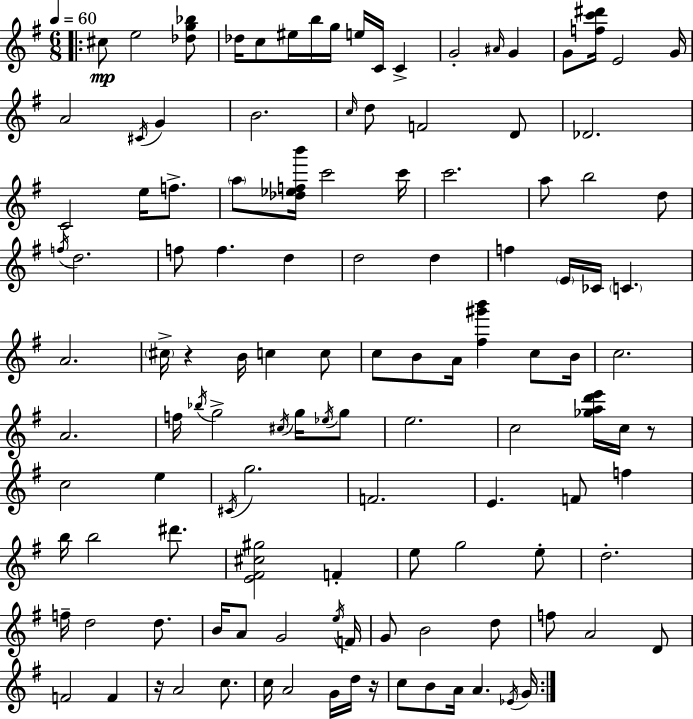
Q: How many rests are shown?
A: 4